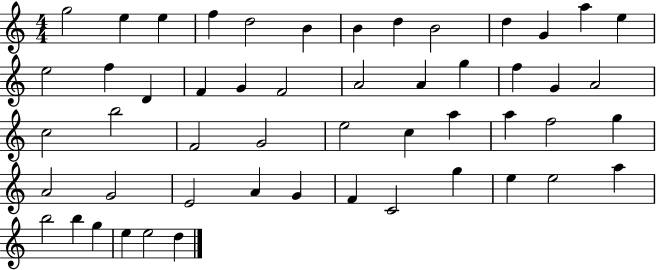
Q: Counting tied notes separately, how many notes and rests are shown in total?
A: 52